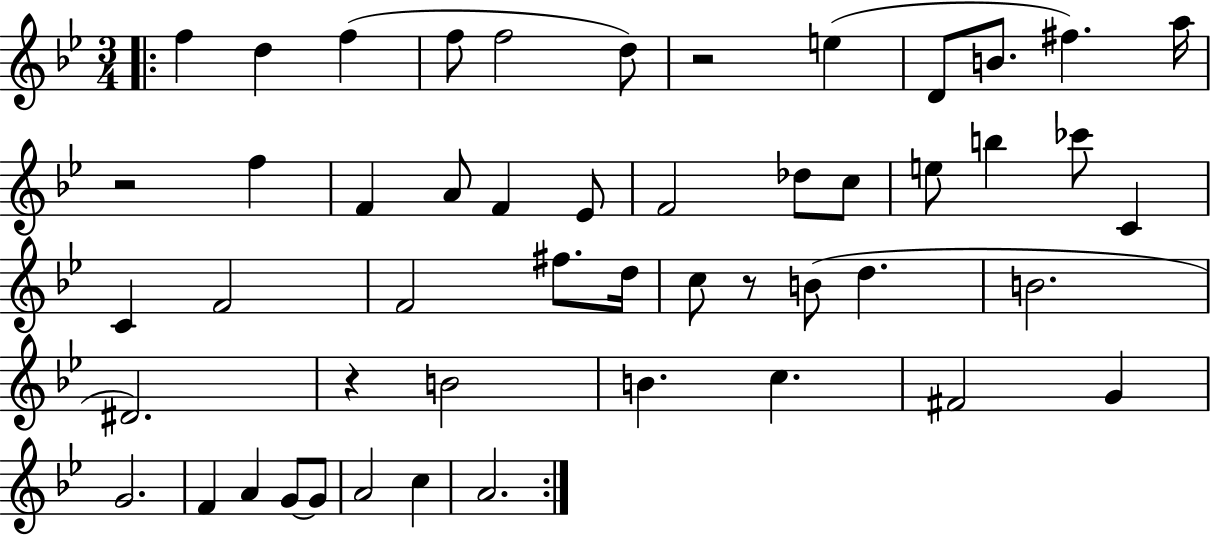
X:1
T:
M:3/4
L:1/8
K:Bb
|: f2 d2 (f2 | f f4 d) | z4 (=e2 | D =B3/2 ^f3) a/2 |
z4 f2 | F2 A F2 E | F4 _d c | =e =b2 _c' =C2 |
C2 F4 | F4 ^f3/2 d/2 | c z (=B d3 | =B6 |
^D6) | z2 =B4 | =B3 c3 | ^F4 G2 |
G6 | F2 A2 G- G | A4 c2 | A6 :|